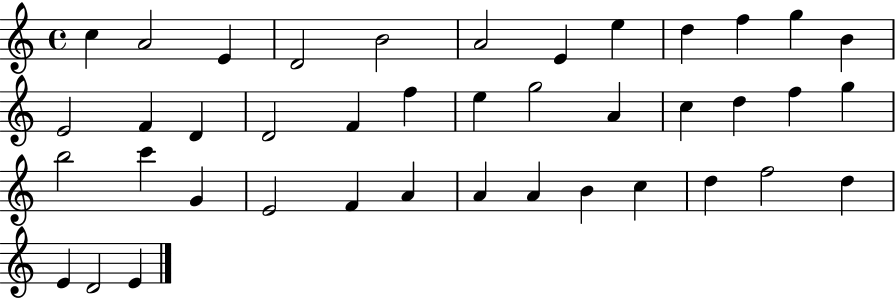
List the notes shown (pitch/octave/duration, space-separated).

C5/q A4/h E4/q D4/h B4/h A4/h E4/q E5/q D5/q F5/q G5/q B4/q E4/h F4/q D4/q D4/h F4/q F5/q E5/q G5/h A4/q C5/q D5/q F5/q G5/q B5/h C6/q G4/q E4/h F4/q A4/q A4/q A4/q B4/q C5/q D5/q F5/h D5/q E4/q D4/h E4/q